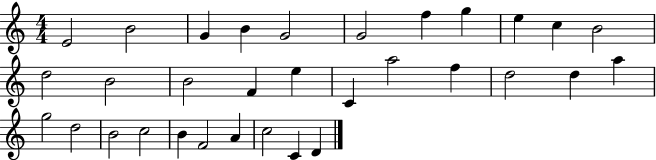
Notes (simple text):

E4/h B4/h G4/q B4/q G4/h G4/h F5/q G5/q E5/q C5/q B4/h D5/h B4/h B4/h F4/q E5/q C4/q A5/h F5/q D5/h D5/q A5/q G5/h D5/h B4/h C5/h B4/q F4/h A4/q C5/h C4/q D4/q